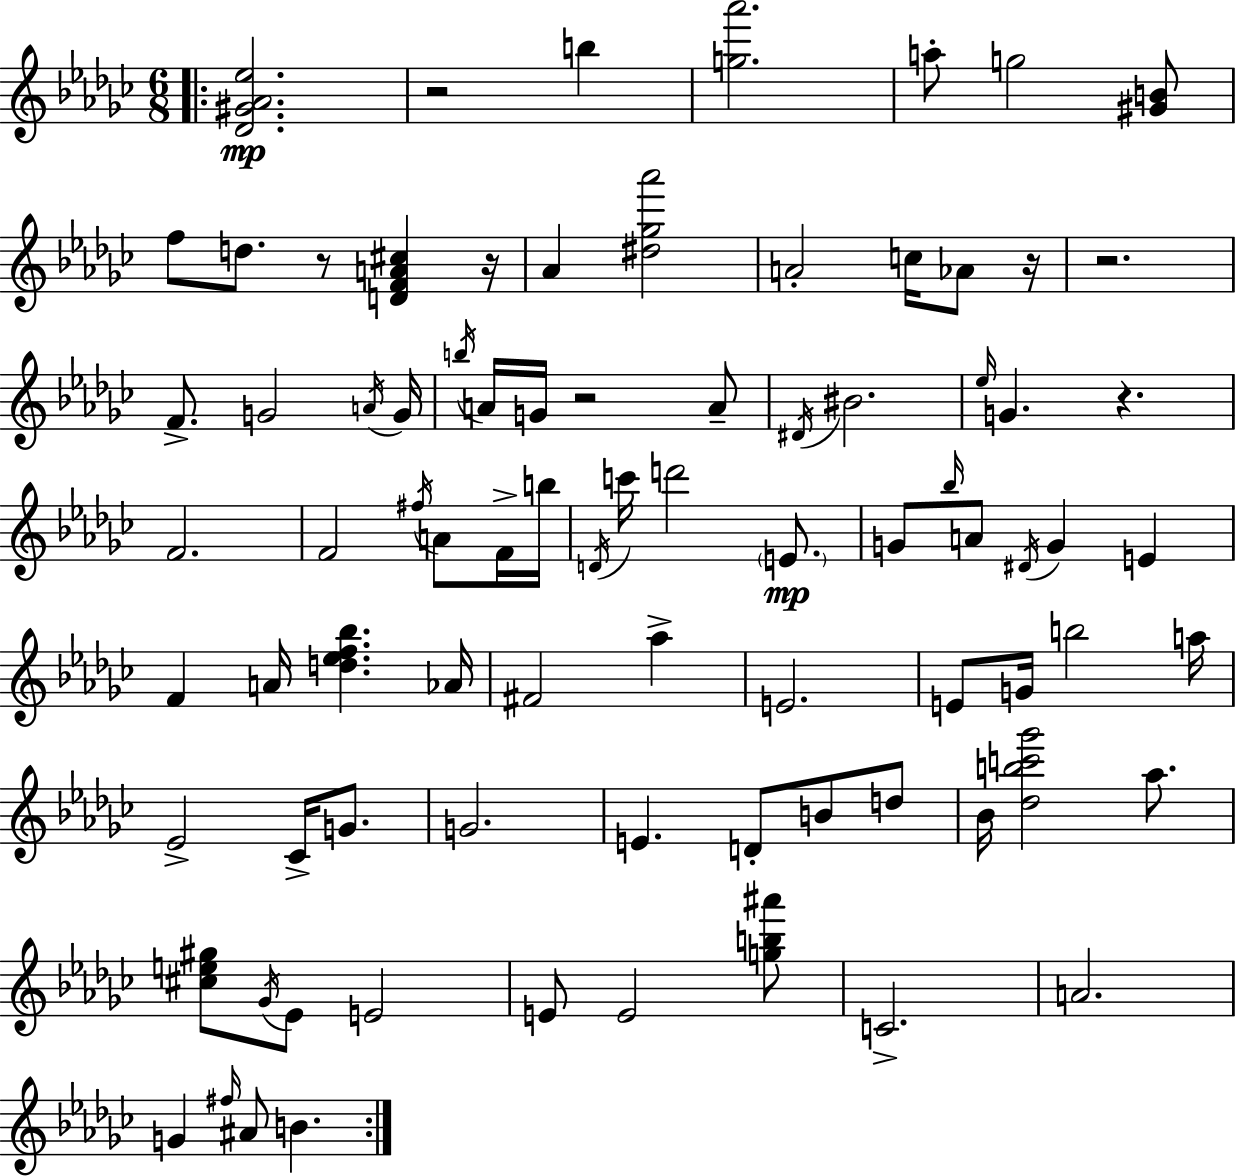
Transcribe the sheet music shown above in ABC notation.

X:1
T:
M:6/8
L:1/8
K:Ebm
|: !mp![D^GAe]6 | z4 =b2 | [=ga']6 | .=a =g4 [^G=B] |
f =d3/2 z [=DF=A^c]2 z/2 | A2 [^dga']4 | .=A4 =c/2 _A z/2 | z6 |
!accent!F3/2 =G4 {/=A/2} =G/2 | {/=b/2} =A/2 =G/2 z4 !tenuto!=A | {/^D/2} ^B6 | {e/2} =G3 z3 |
F6 | F4 {/^f/2} =A !accent!=F/2 =b/2 | {/=D/2} =c'/2 =d'4 !mp!=E3/2 | =G {b/2} =A {/^D/2} =G2 =E2 |
F2 =A/2 [=defb]3 _A/2 | ^F4 !accent!a2 | =E6 | =E =G/2 =b4 =a/2 |
!accent!E4 !accent!C/2 =G3/2 | =G6 | =E3 .=D =B =d | B/2 [d=b=c'g']4 a3/2 |
[^c=e^g] {/_G/2} _E =E4 | =E =E4 [=g=b^a'] | !accent!=C6 | =A6 |
=G2 {^f/2} ^A =B3 :|